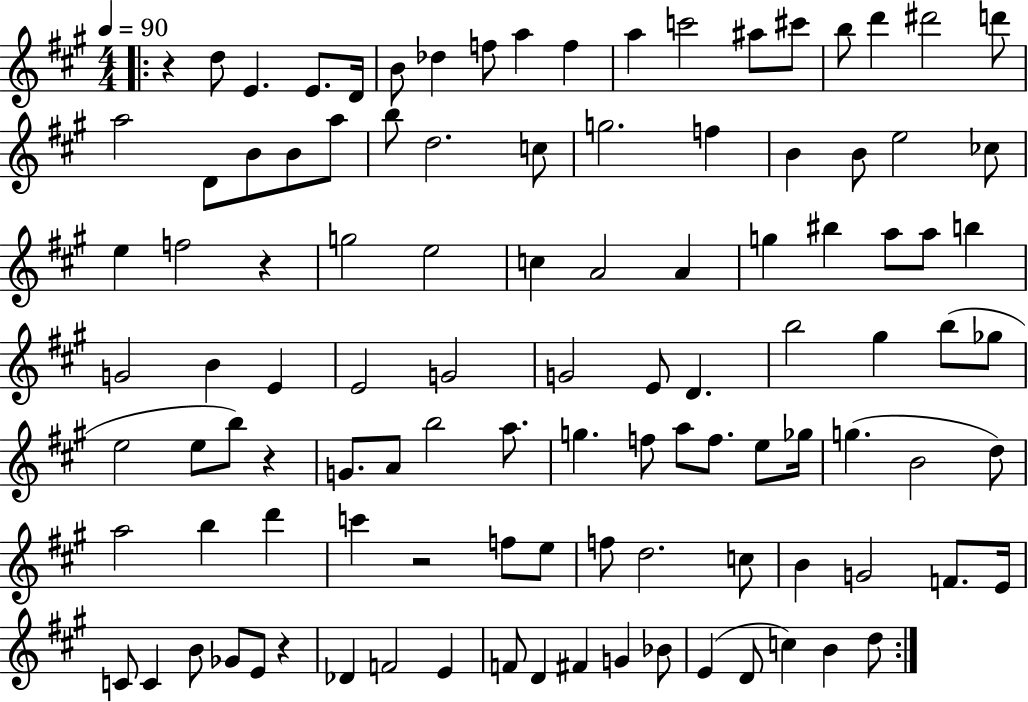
R/q D5/e E4/q. E4/e. D4/s B4/e Db5/q F5/e A5/q F5/q A5/q C6/h A#5/e C#6/e B5/e D6/q D#6/h D6/e A5/h D4/e B4/e B4/e A5/e B5/e D5/h. C5/e G5/h. F5/q B4/q B4/e E5/h Cb5/e E5/q F5/h R/q G5/h E5/h C5/q A4/h A4/q G5/q B#5/q A5/e A5/e B5/q G4/h B4/q E4/q E4/h G4/h G4/h E4/e D4/q. B5/h G#5/q B5/e Gb5/e E5/h E5/e B5/e R/q G4/e. A4/e B5/h A5/e. G5/q. F5/e A5/e F5/e. E5/e Gb5/s G5/q. B4/h D5/e A5/h B5/q D6/q C6/q R/h F5/e E5/e F5/e D5/h. C5/e B4/q G4/h F4/e. E4/s C4/e C4/q B4/e Gb4/e E4/e R/q Db4/q F4/h E4/q F4/e D4/q F#4/q G4/q Bb4/e E4/q D4/e C5/q B4/q D5/e